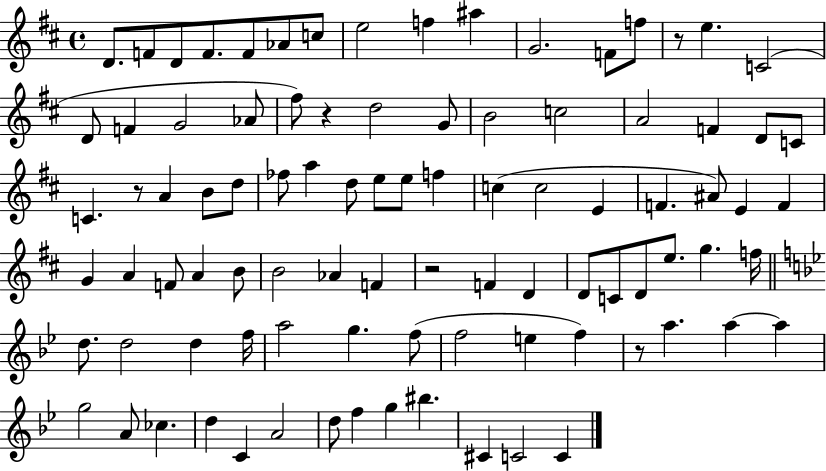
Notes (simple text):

D4/e. F4/e D4/e F4/e. F4/e Ab4/e C5/e E5/h F5/q A#5/q G4/h. F4/e F5/e R/e E5/q. C4/h D4/e F4/q G4/h Ab4/e F#5/e R/q D5/h G4/e B4/h C5/h A4/h F4/q D4/e C4/e C4/q. R/e A4/q B4/e D5/e Fb5/e A5/q D5/e E5/e E5/e F5/q C5/q C5/h E4/q F4/q. A#4/e E4/q F4/q G4/q A4/q F4/e A4/q B4/e B4/h Ab4/q F4/q R/h F4/q D4/q D4/e C4/e D4/e E5/e. G5/q. F5/s D5/e. D5/h D5/q F5/s A5/h G5/q. F5/e F5/h E5/q F5/q R/e A5/q. A5/q A5/q G5/h A4/e Cb5/q. D5/q C4/q A4/h D5/e F5/q G5/q B#5/q. C#4/q C4/h C4/q